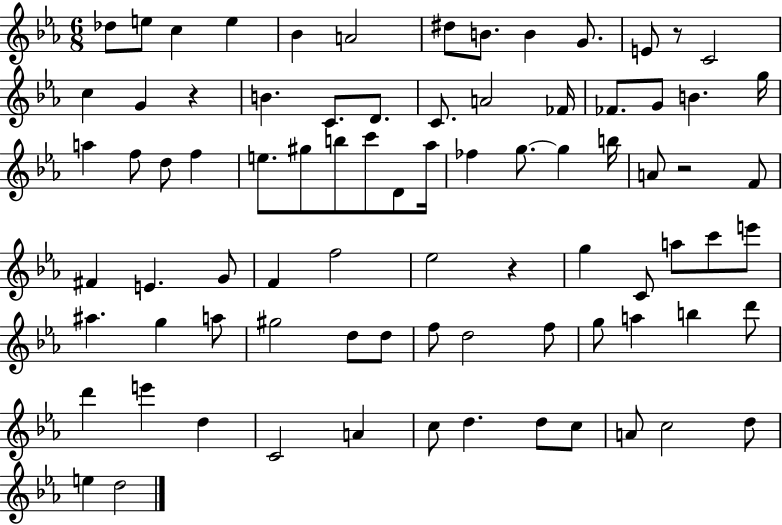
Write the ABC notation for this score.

X:1
T:
M:6/8
L:1/8
K:Eb
_d =e c2 =e2 | B2 =A4 | ^d =B3/2 =B2 G3/2 | =E z C4 |
c2 G2 z2 | =B3 C3/2 D3/2 | C3/2 =A4 _F/2 | _F3/2 G =B3 g/2 |
=a2 f d f2 | =e3/2 ^g =b c' D a/2 | _f2 g3/2- g2 =b/2 | =A z4 F |
^F2 =E3 G | F2 f4 | e4 z2 | g2 C =a c' =e' |
^a3 g2 =a | ^g4 d d | f d4 f | g =a2 =b2 d' |
d'2 =e'2 d2 | C4 =A2 | c d3 d c | =A c4 d |
=e2 d4 |]